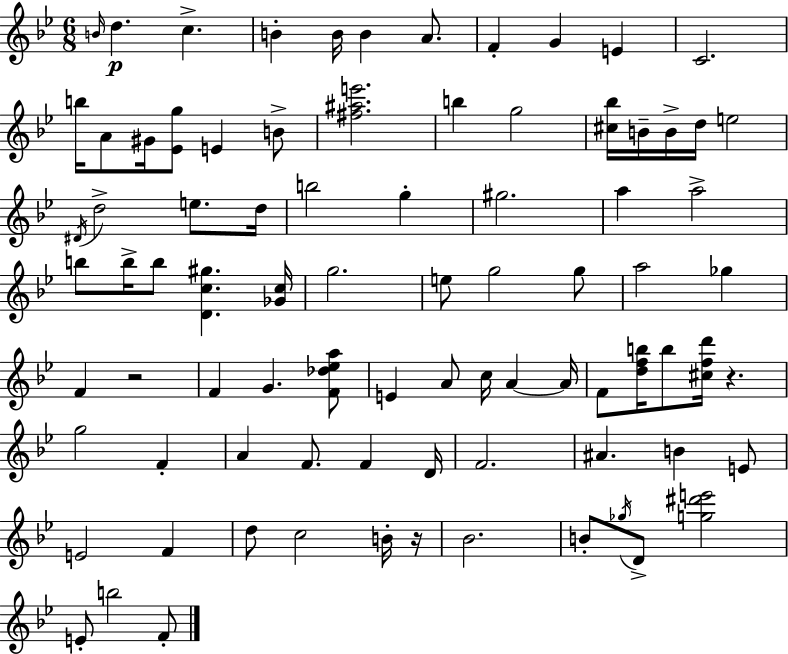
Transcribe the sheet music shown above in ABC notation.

X:1
T:
M:6/8
L:1/8
K:Bb
{=B/2} !p!d3 !accent!c3 | .=B2 =B/2 =B2 A3/2 | .F2 G2 =E2 | C6 |
=b/2 A ^G/2 [E=g] =E2 !accent!=B | [^f^a=e']6 | =b2 g4 | [^cb]/2 !tenuto!=B/2 !accent!=B/2 d/2 =e4 |
{/^D/2} !accent!=d4 =e3/2 =d/2 | =b4 .g2 | ^g6 | a2 !accent!a4 |
=b !accent!=b/2 =b [Dc^g]3 [_Gc]/2 | g6 | =e g4 g | a4 _g2 |
F2 z4 | F2 G3 [F_dea] | =E2 A c/2 A2- A/2 | F [df=b]/2 =b [^cfd']/2 z3 |
g4 .F2 | A2 F3/2 F2 D/2 | F6 | ^A3 =B2 =E |
=E4 F2 | d c4 .=B/2 z/2 | B6 | .=B {/_g/2} !accent!D [=g^d'=e']4 |
.=E =b4 .F |]